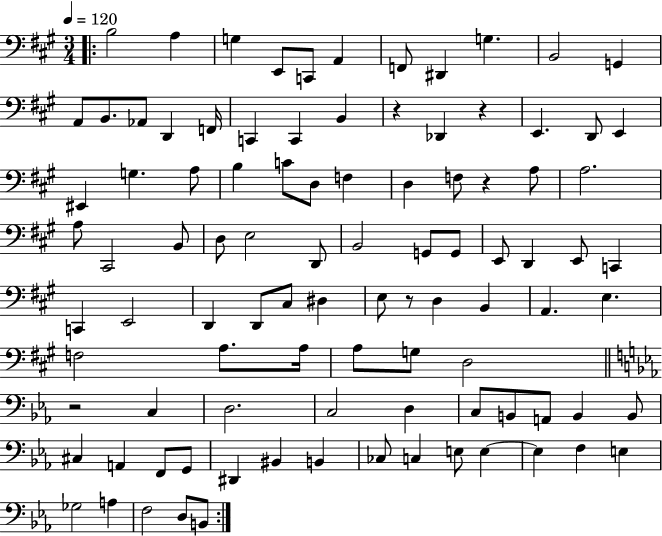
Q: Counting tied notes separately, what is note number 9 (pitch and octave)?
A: G3